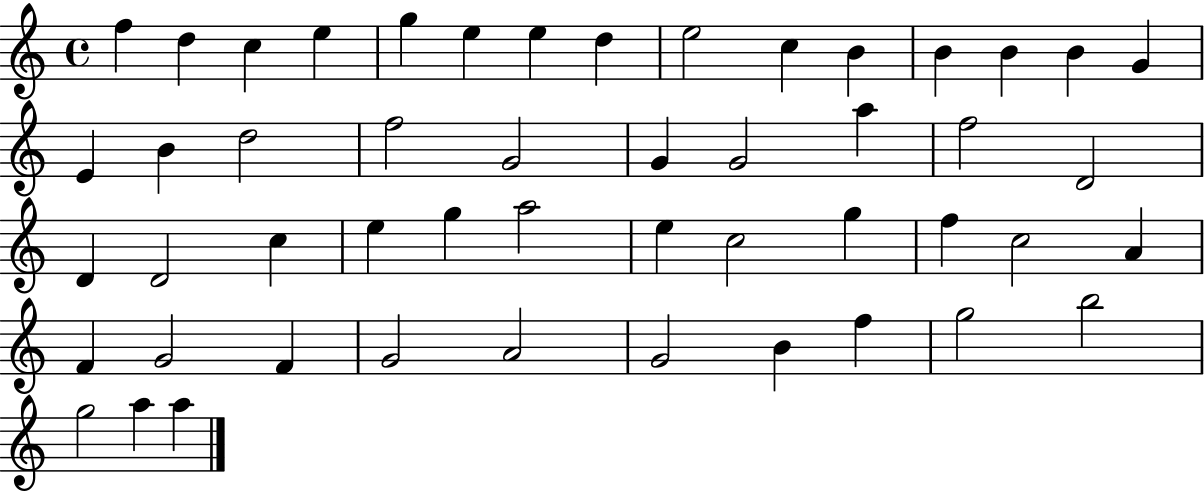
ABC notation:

X:1
T:
M:C
L:1/8
K:C
f2 d2 c2 e2 | g2 e2 e2 d2 | e4 c2 B2 | B2 B2 B2 G2 |
E2 B2 d4 | f4 G4 | G2 G4 a2 | f4 D4 |
D2 D4 c2 | e2 g2 a4 | e2 c4 g2 | f2 c4 A2 |
F2 G4 F2 | G4 A4 | G4 B2 f2 | g4 b4 |
g4 a2 a2 |]